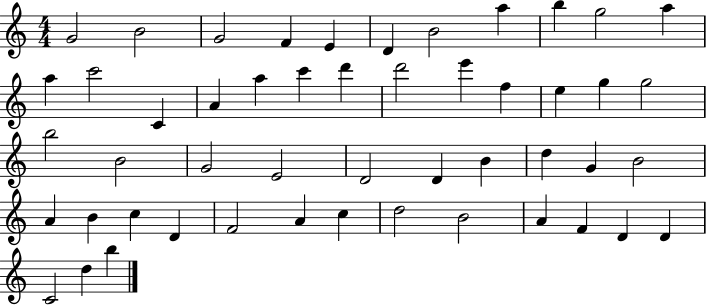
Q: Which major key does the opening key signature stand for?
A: C major